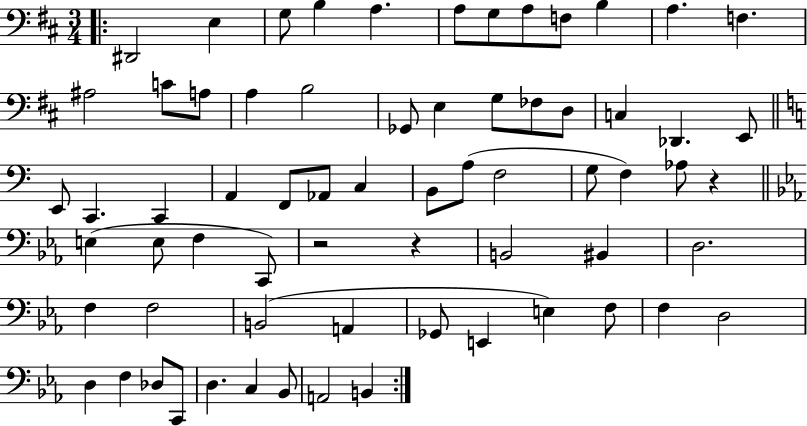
D#2/h E3/q G3/e B3/q A3/q. A3/e G3/e A3/e F3/e B3/q A3/q. F3/q. A#3/h C4/e A3/e A3/q B3/h Gb2/e E3/q G3/e Fb3/e D3/e C3/q Db2/q. E2/e E2/e C2/q. C2/q A2/q F2/e Ab2/e C3/q B2/e A3/e F3/h G3/e F3/q Ab3/e R/q E3/q E3/e F3/q C2/e R/h R/q B2/h B#2/q D3/h. F3/q F3/h B2/h A2/q Gb2/e E2/q E3/q F3/e F3/q D3/h D3/q F3/q Db3/e C2/e D3/q. C3/q Bb2/e A2/h B2/q